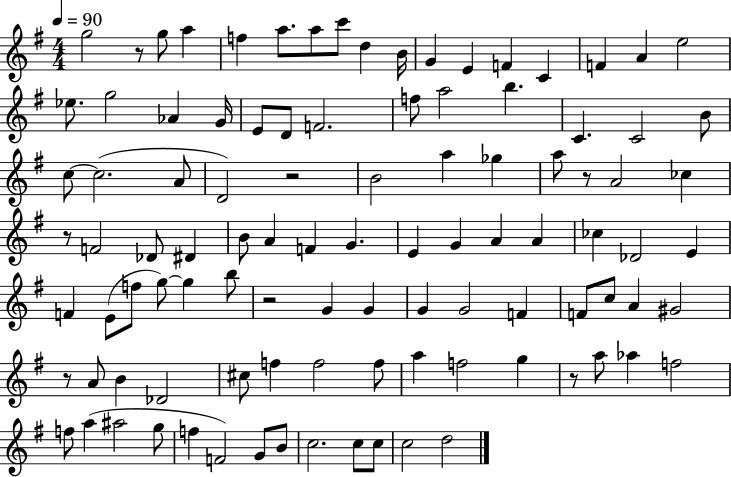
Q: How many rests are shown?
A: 7